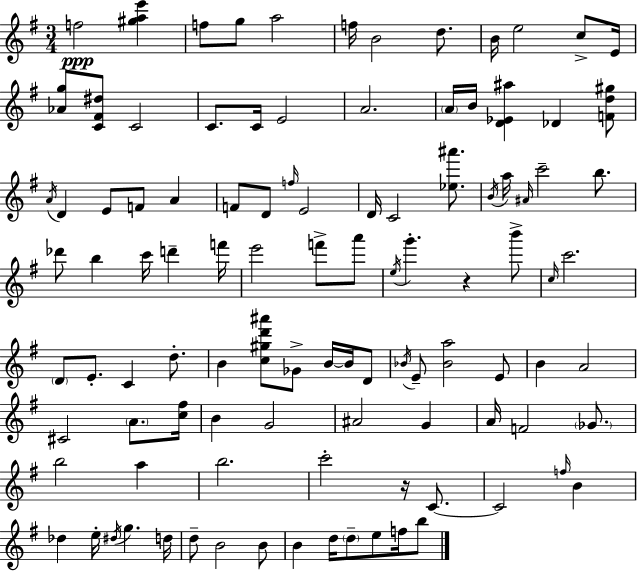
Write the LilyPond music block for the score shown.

{
  \clef treble
  \numericTimeSignature
  \time 3/4
  \key e \minor
  f''2\ppp <gis'' a'' e'''>4 | f''8 g''8 a''2 | f''16 b'2 d''8. | b'16 e''2 c''8-> e'16 | \break <aes' g''>8 <c' fis' dis''>8 c'2 | c'8. c'16 e'2 | a'2. | \parenthesize a'16 b'16 <d' ees' ais''>4 des'4 <f' d'' gis''>8 | \break \acciaccatura { a'16 } d'4 e'8 f'8 a'4 | f'8 d'8 \grace { f''16 } e'2 | d'16 c'2 <ees'' ais'''>8. | \acciaccatura { b'16 } a''16 \grace { ais'16 } c'''2-- b''8. | \break des'''8 b''4 c'''16 d'''4-- f'''16 | e'''2 f'''8-> a'''8 | \acciaccatura { e''16 } g'''4.-. r4 b'''8-> | \grace { c''16 } c'''2. | \break \parenthesize d'8 e'8.-. c'4 d''8.-. | b'4 <c'' gis'' d''' ais'''>8 ges'8-> b'16~ b'16 d'8 | \acciaccatura { bes'16 } e'8-- <bes' a''>2 e'8 | b'4 a'2 | \break cis'2 \parenthesize a'8. <c'' fis''>16 | b'4 g'2 | ais'2 g'4 | a'16 f'2 \parenthesize ges'8. | \break b''2 a''4 | b''2. | c'''2-. r16 c'8.~ | c'2 \grace { f''16 } b'4 | \break des''4 e''16-. \acciaccatura { dis''16 } g''4. d''16 | d''8-- b'2 b'8 | b'4 d''16 \parenthesize d''8-- e''8 f''16 b''8 | \bar "|."
}